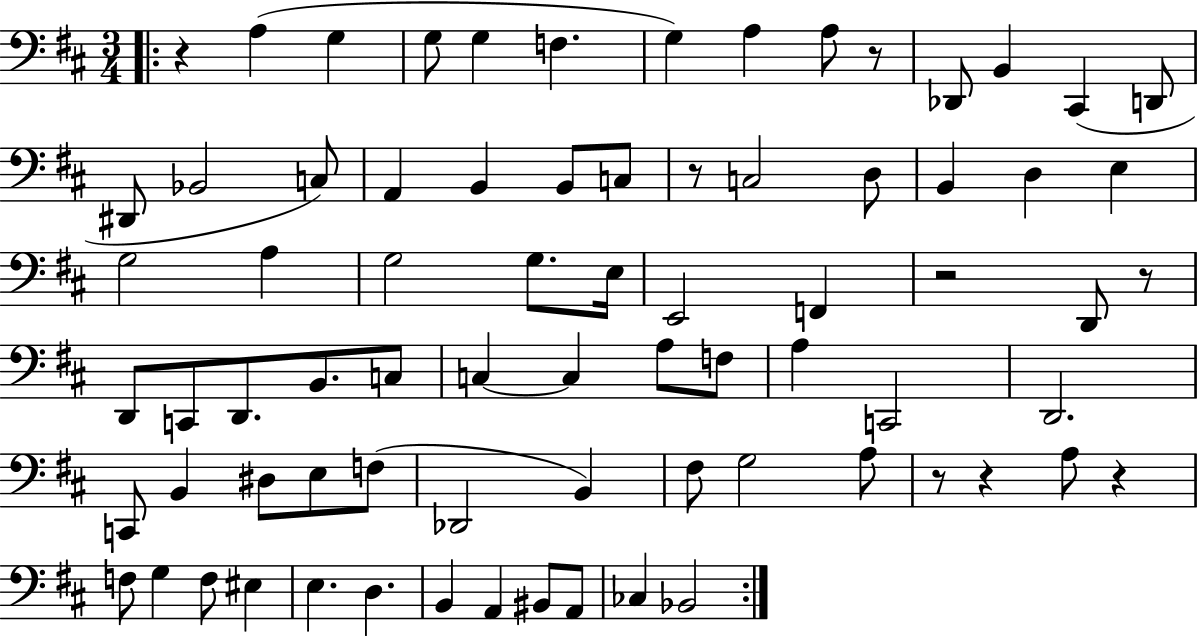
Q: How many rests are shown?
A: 8